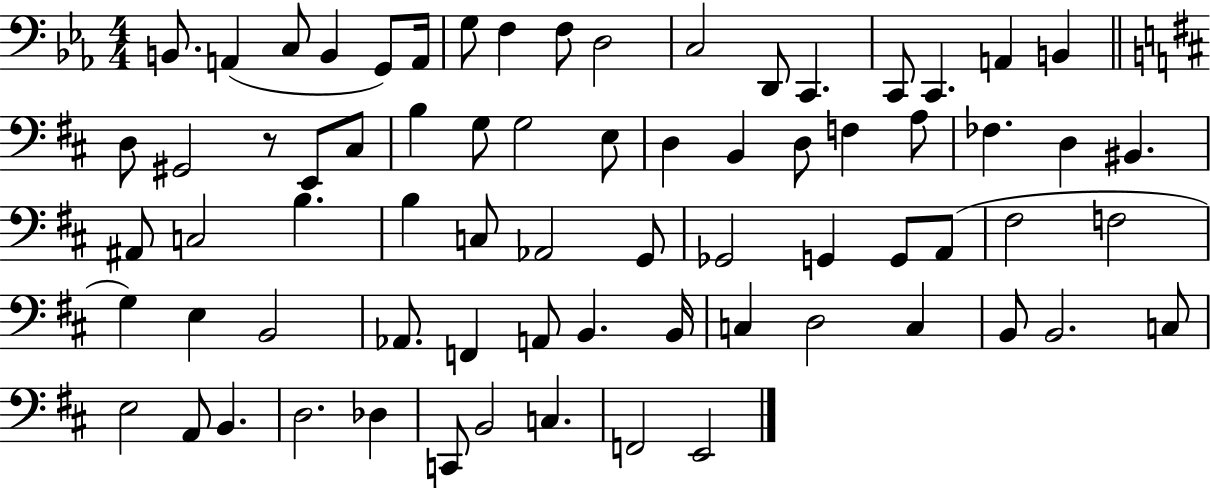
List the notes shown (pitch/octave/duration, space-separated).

B2/e. A2/q C3/e B2/q G2/e A2/s G3/e F3/q F3/e D3/h C3/h D2/e C2/q. C2/e C2/q. A2/q B2/q D3/e G#2/h R/e E2/e C#3/e B3/q G3/e G3/h E3/e D3/q B2/q D3/e F3/q A3/e Fb3/q. D3/q B#2/q. A#2/e C3/h B3/q. B3/q C3/e Ab2/h G2/e Gb2/h G2/q G2/e A2/e F#3/h F3/h G3/q E3/q B2/h Ab2/e. F2/q A2/e B2/q. B2/s C3/q D3/h C3/q B2/e B2/h. C3/e E3/h A2/e B2/q. D3/h. Db3/q C2/e B2/h C3/q. F2/h E2/h